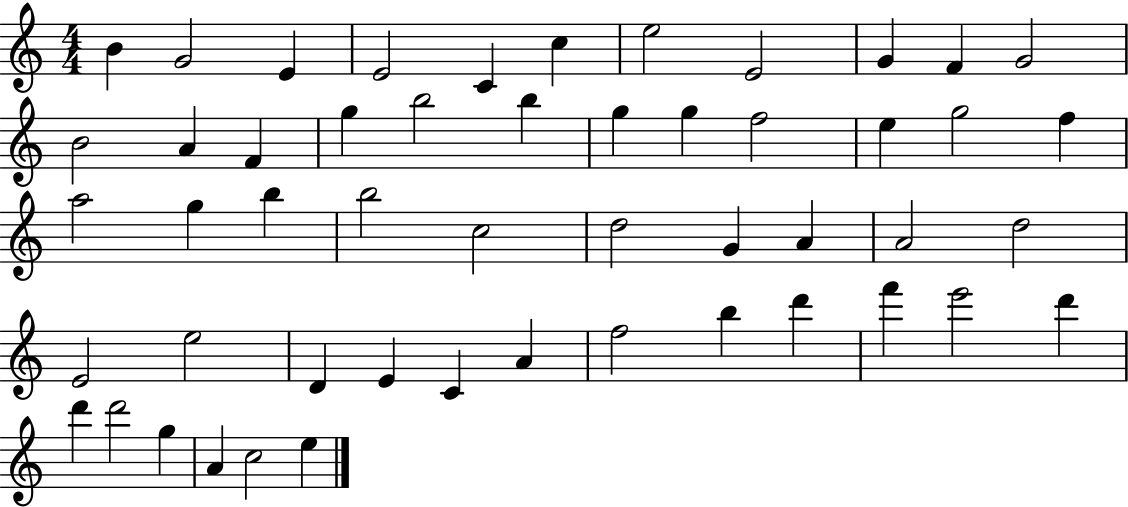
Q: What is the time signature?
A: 4/4